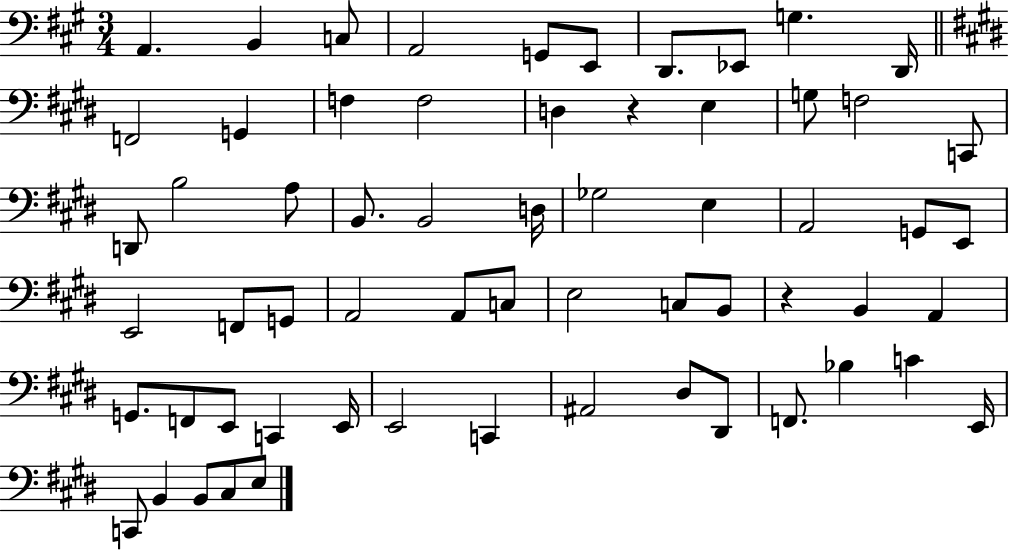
{
  \clef bass
  \numericTimeSignature
  \time 3/4
  \key a \major
  a,4. b,4 c8 | a,2 g,8 e,8 | d,8. ees,8 g4. d,16 | \bar "||" \break \key e \major f,2 g,4 | f4 f2 | d4 r4 e4 | g8 f2 c,8 | \break d,8 b2 a8 | b,8. b,2 d16 | ges2 e4 | a,2 g,8 e,8 | \break e,2 f,8 g,8 | a,2 a,8 c8 | e2 c8 b,8 | r4 b,4 a,4 | \break g,8. f,8 e,8 c,4 e,16 | e,2 c,4 | ais,2 dis8 dis,8 | f,8. bes4 c'4 e,16 | \break c,8 b,4 b,8 cis8 e8 | \bar "|."
}